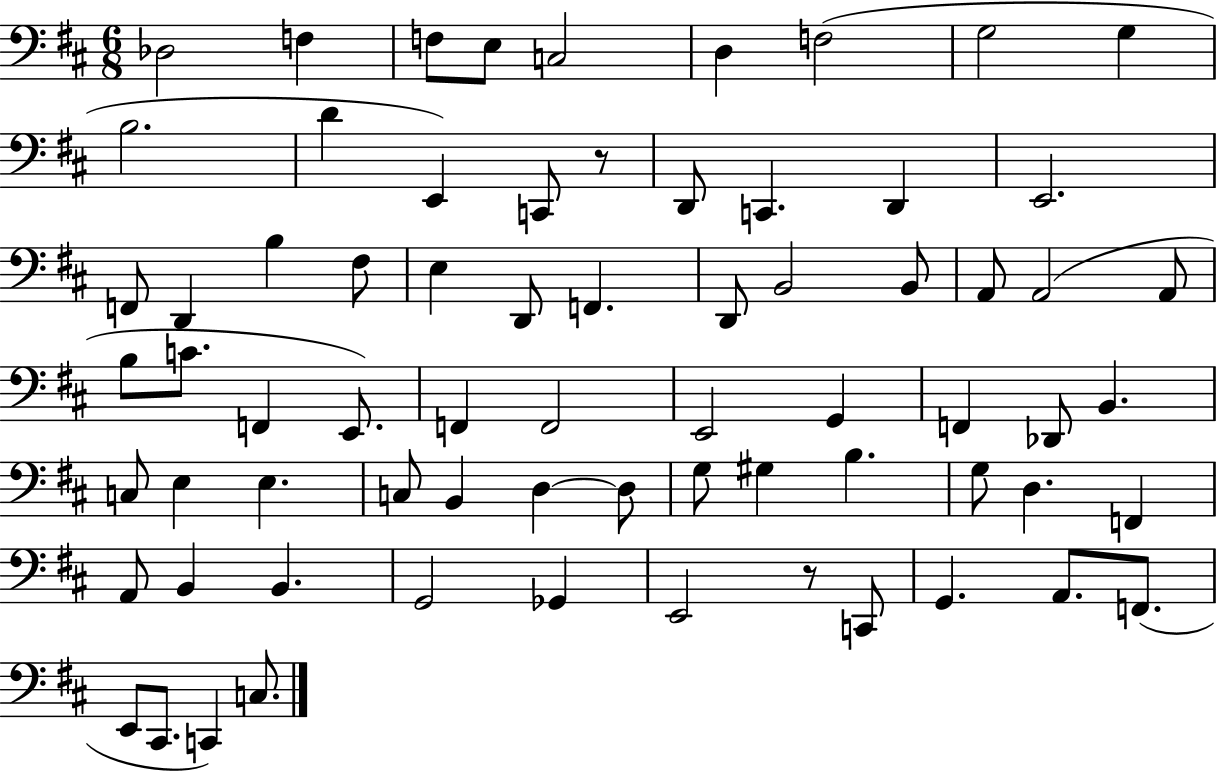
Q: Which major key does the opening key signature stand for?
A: D major